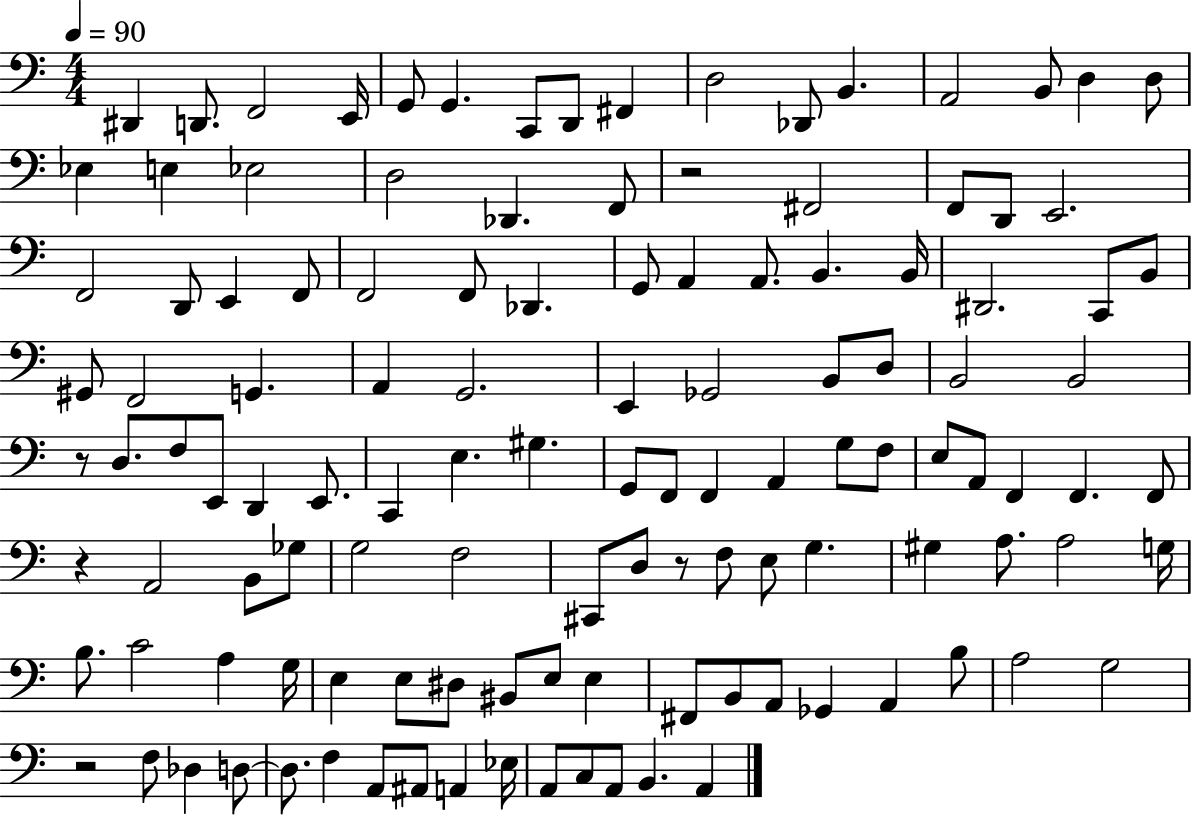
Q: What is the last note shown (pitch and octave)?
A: A2